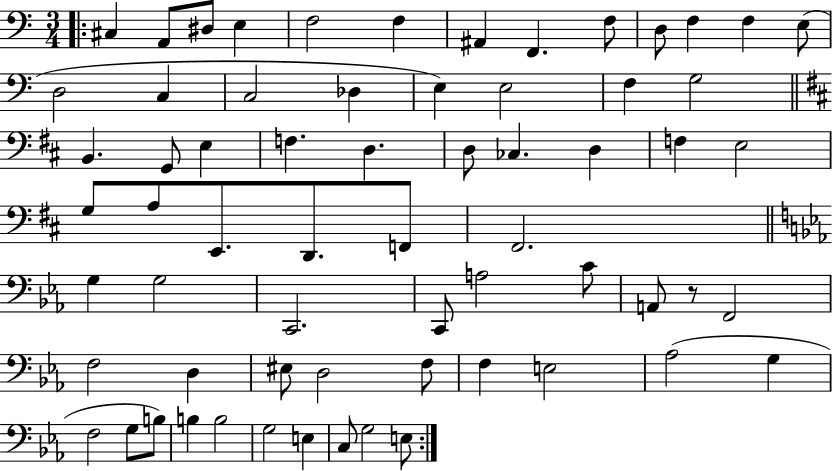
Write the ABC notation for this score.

X:1
T:
M:3/4
L:1/8
K:C clef=bass
|: ^C,2 A,, ^D, E,2 | F,4 F,2 | ^A,,2 F,,3 F, | D, F,2 F,2 (E, |
D,4 C,2 | C,4 _D,2 | E,2) E,4 | F,2 G,4 ||
K:Bm clef=bass
B,,3 G,, E,2 | =F,3 D,3 | D, _C,3 D,2 | =F,2 E,4 |
G, A, E,,3/2 D,,3/2 =F,, | F,,6 ||
K:Eb clef=bass
G,2 G,4 | C,,6 | C,, =A,4 C | =A,, z F,,4 |
F,4 D,2 | ^E, D,4 F, | F,2 =E,4 | (A,4 G,2 |
F,4 G, =B,) | =B,2 =B,4 | G,4 =E,2 | C, G,4 =E, :|